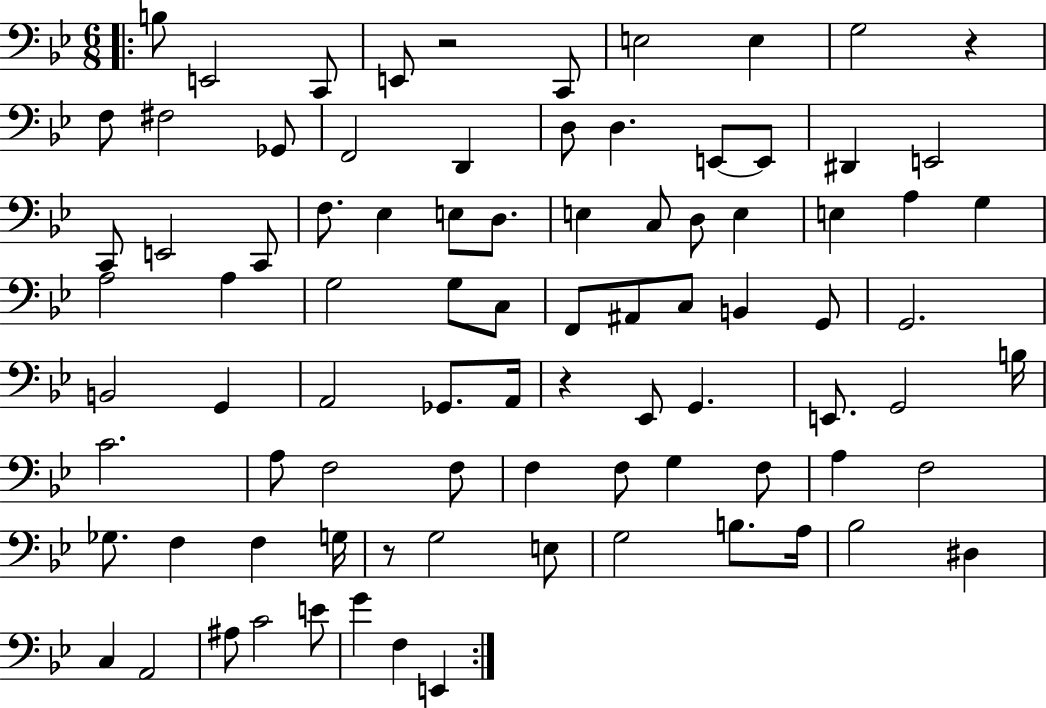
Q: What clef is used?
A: bass